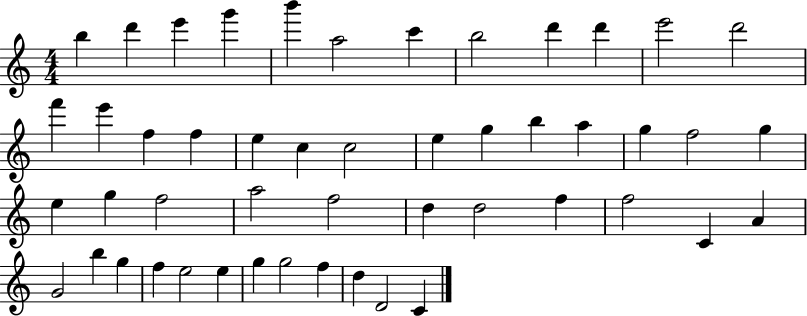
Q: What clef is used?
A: treble